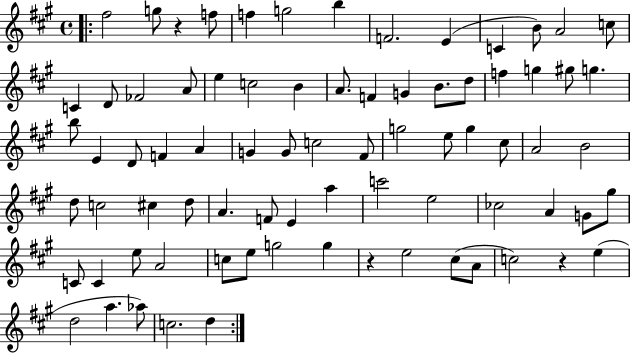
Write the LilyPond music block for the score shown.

{
  \clef treble
  \time 4/4
  \defaultTimeSignature
  \key a \major
  \repeat volta 2 { \bar ".|:" fis''2 g''8 r4 f''8 | f''4 g''2 b''4 | f'2. e'4( | c'4 b'8) a'2 c''8 | \break c'4 d'8 fes'2 a'8 | e''4 c''2 b'4 | a'8. f'4 g'4 b'8. d''8 | f''4 g''4 gis''8 g''4. | \break b''8 e'4 d'8 f'4 a'4 | g'4 g'8 c''2 fis'8 | g''2 e''8 g''4 cis''8 | a'2 b'2 | \break d''8 c''2 cis''4 d''8 | a'4. f'8 e'4 a''4 | c'''2 e''2 | ces''2 a'4 g'8 gis''8 | \break c'8 c'4 e''8 a'2 | c''8 e''8 g''2 g''4 | r4 e''2 cis''8( a'8 | c''2) r4 e''4( | \break d''2 a''4. aes''8) | c''2. d''4 | }
}